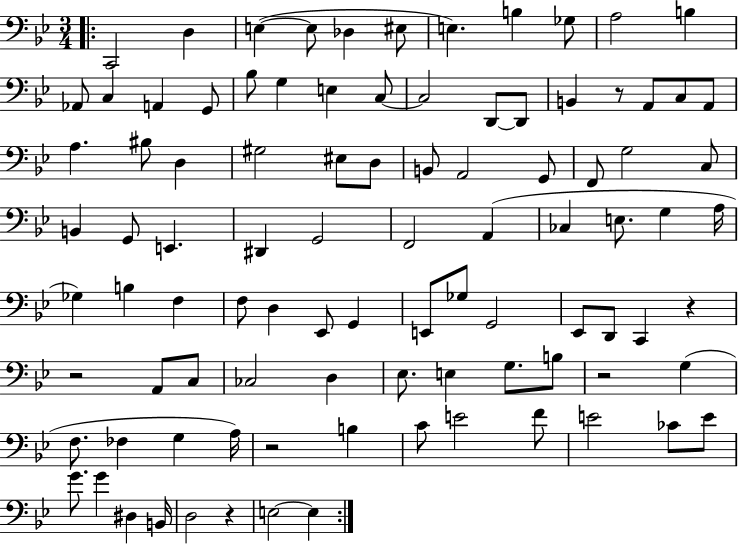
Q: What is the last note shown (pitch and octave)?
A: E3